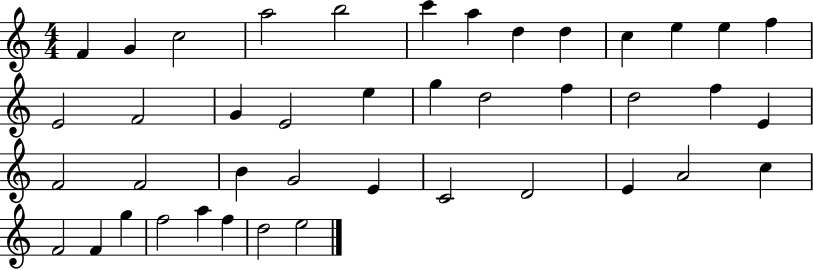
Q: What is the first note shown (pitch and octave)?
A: F4